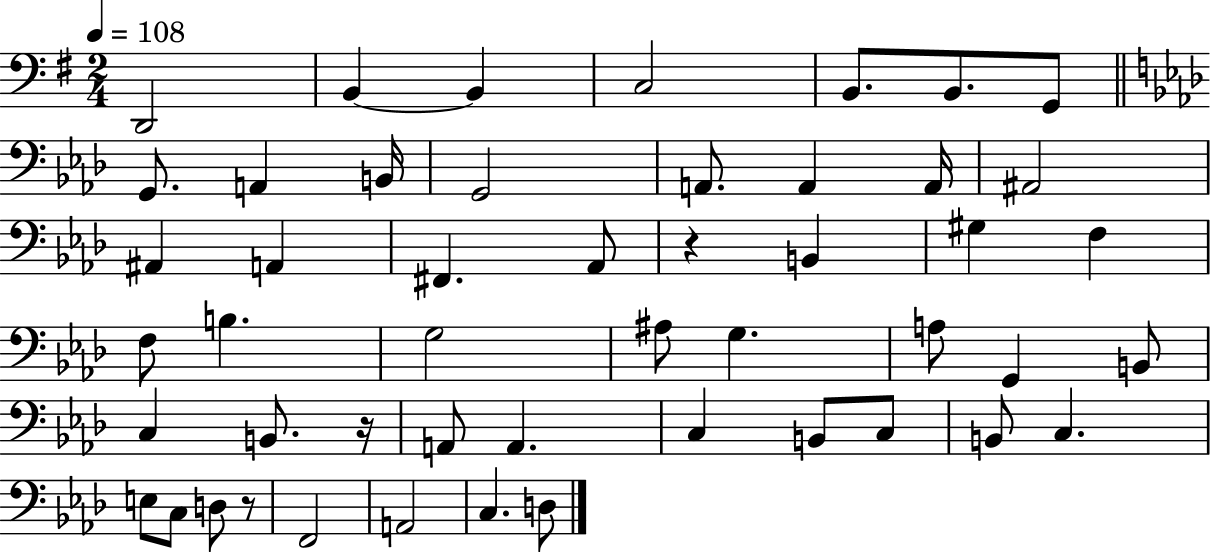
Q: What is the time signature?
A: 2/4